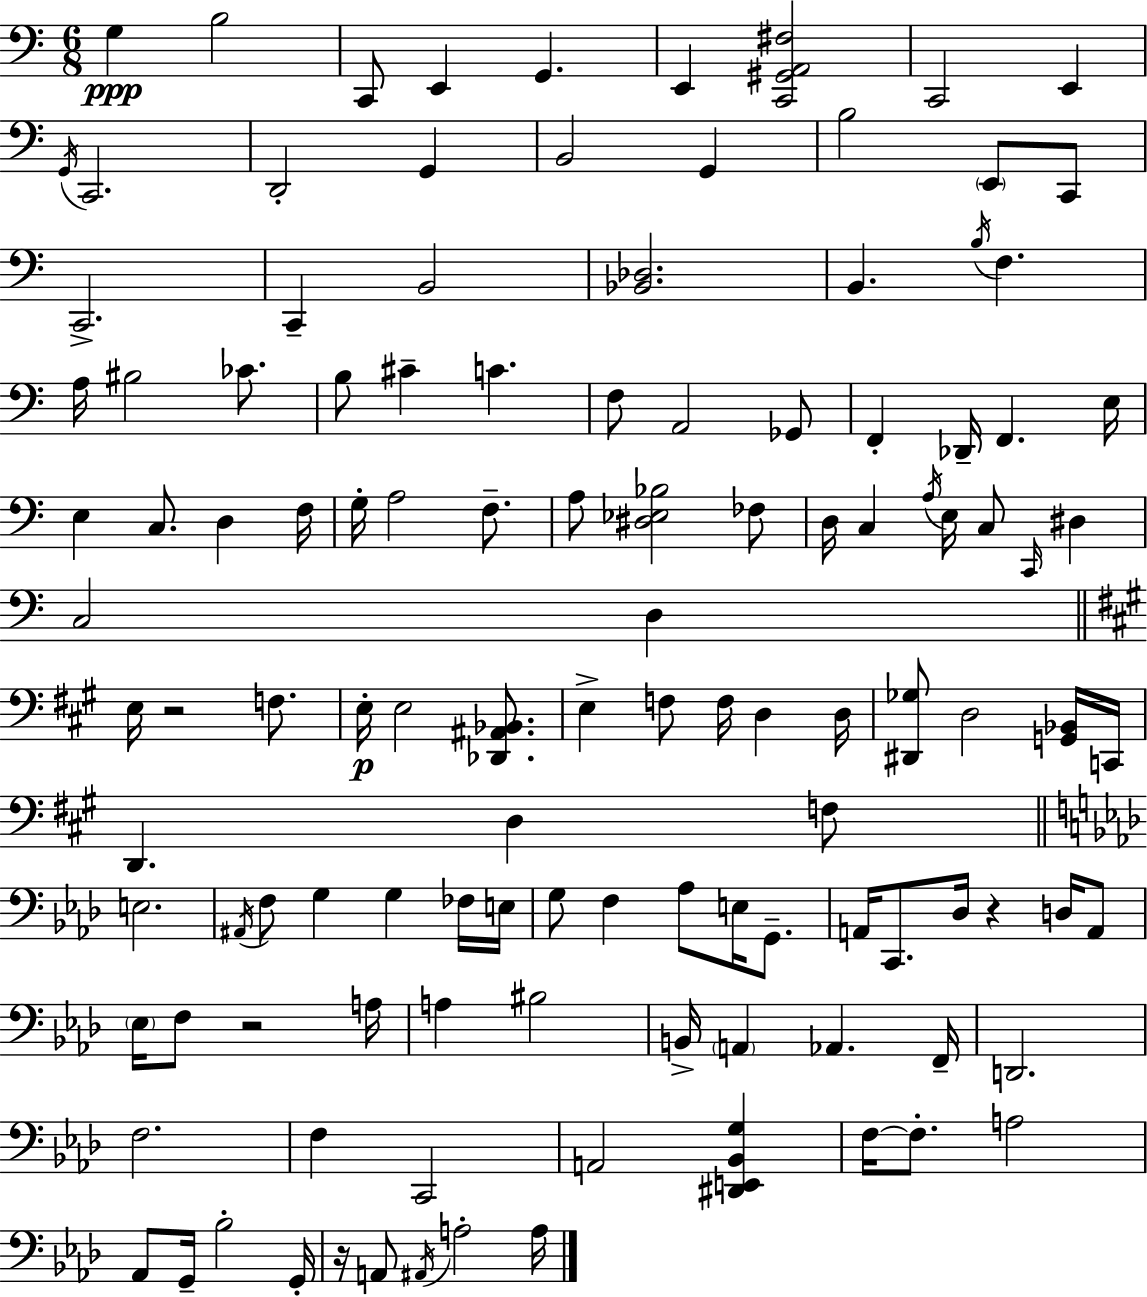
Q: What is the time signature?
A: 6/8